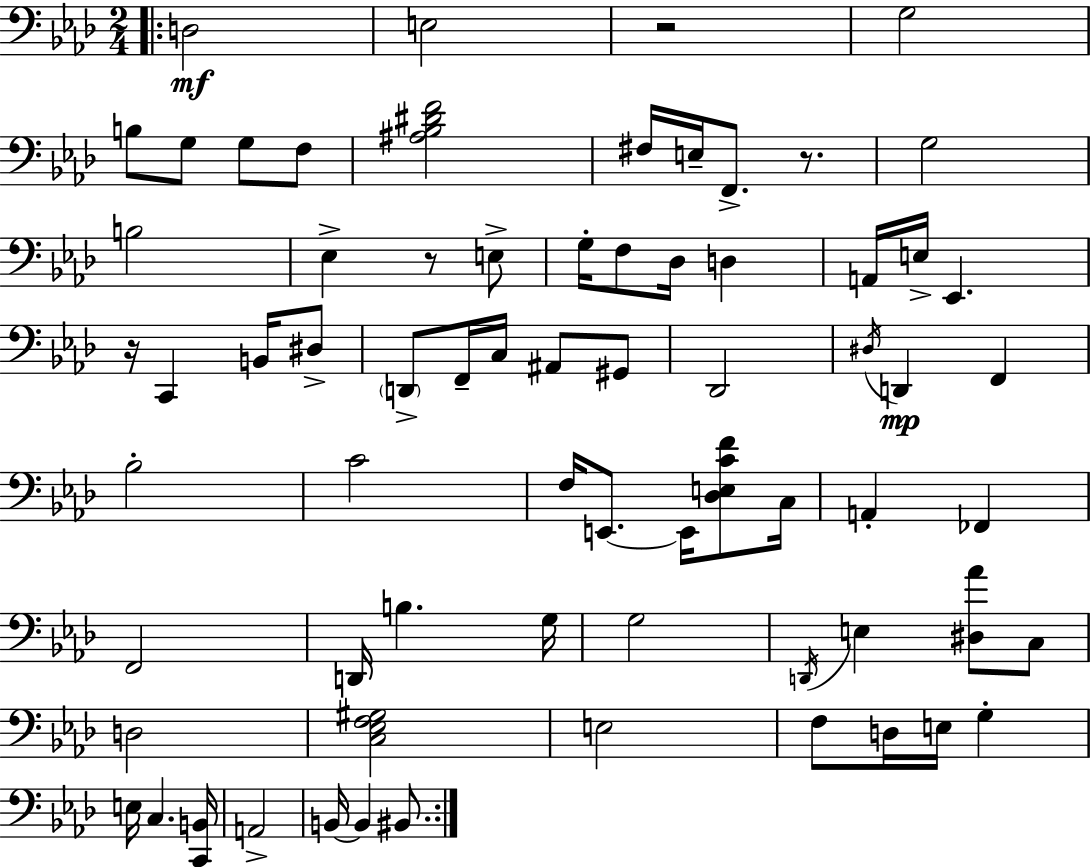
X:1
T:
M:2/4
L:1/8
K:Ab clef=bass
|: !mf!=D,4 | =E,4 | z4 | G,4 |
=B, G, G, F, | [^A,B,^DF]4 | ^F,/2 !tenuto!=E,/2 !accent!=F,,3/2 z3/2 | G,4 |
=B,4 | !accent!E,2 z !accent!=E, | .G,/2 F, D,/2 =D,2 | =A,,/2 !accent!=E,/2 _E,,3 |
z/2 C,,2 =B,,/2 !accent!^D, | !accent!=D,, !tenuto!F,,/2 C,/2 ^A,, ^G,, | D,,4 | {/^D,/2} !mp!=D,,2 F,,2 |
.B,4 | C4 | F,/2 =E,,3/2- =E,,/2 [D,=E,CF] C,/2 | .=A,,2 _F,,2 |
F,,4 | =D,,/2 =B,3 G,/2 | G,4 | {/=D,,/2} =E,2 [^D,A] C, |
=D,4 | [C,E,F,^G,]4 | =E,4 | F, =D,/2 =E,/2 .G,2 |
=E,/2 C,3 [C,,=B,,]/2 | !accent!=A,,4 | =B,,/2- =B,,2 ^B,,3/2 :|